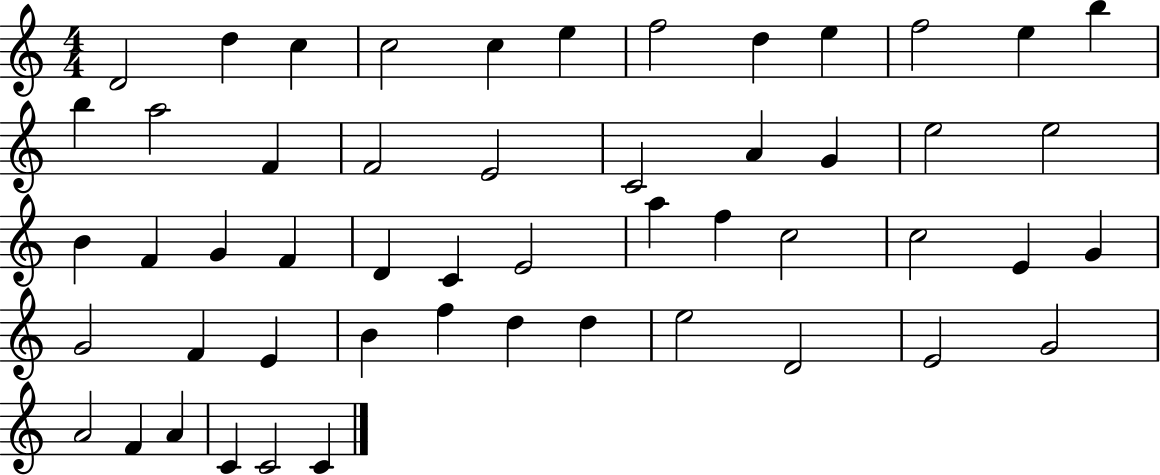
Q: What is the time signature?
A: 4/4